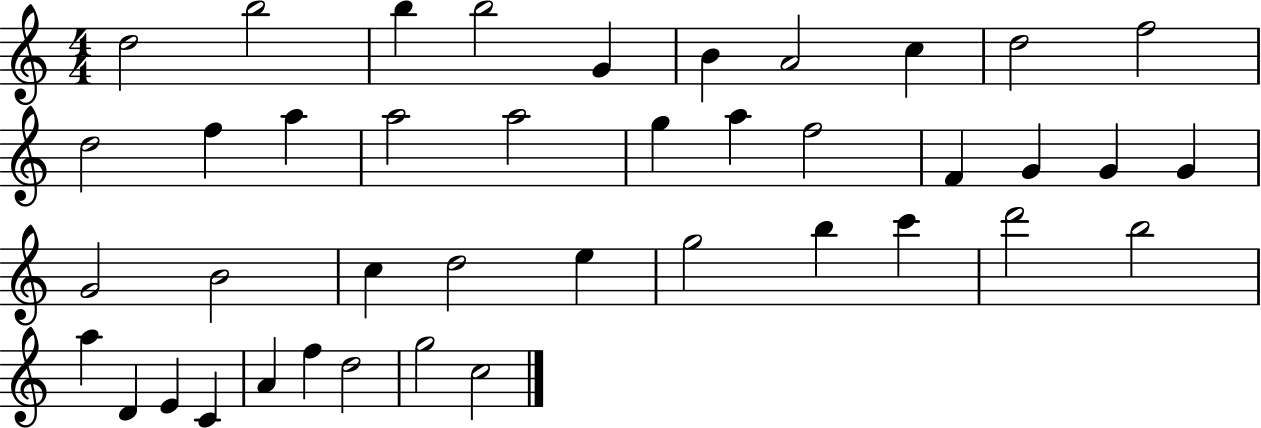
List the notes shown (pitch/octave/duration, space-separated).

D5/h B5/h B5/q B5/h G4/q B4/q A4/h C5/q D5/h F5/h D5/h F5/q A5/q A5/h A5/h G5/q A5/q F5/h F4/q G4/q G4/q G4/q G4/h B4/h C5/q D5/h E5/q G5/h B5/q C6/q D6/h B5/h A5/q D4/q E4/q C4/q A4/q F5/q D5/h G5/h C5/h